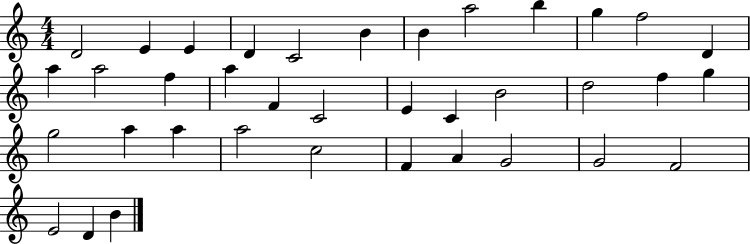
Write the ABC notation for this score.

X:1
T:
M:4/4
L:1/8
K:C
D4 E2 E2 | D2 C4 B2 | B2 a4 b2 | g2 f4 D2 |
a2 a4 f2 | a2 F2 C4 | E2 C2 B4 | d4 f2 g2 |
g4 a2 a2 | a4 c4 | F2 A2 G4 | G4 F4 |
E4 D2 B2 |]